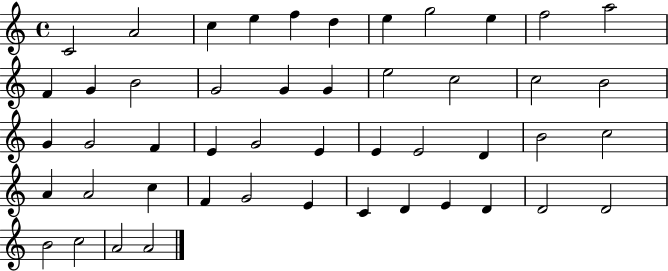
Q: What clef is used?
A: treble